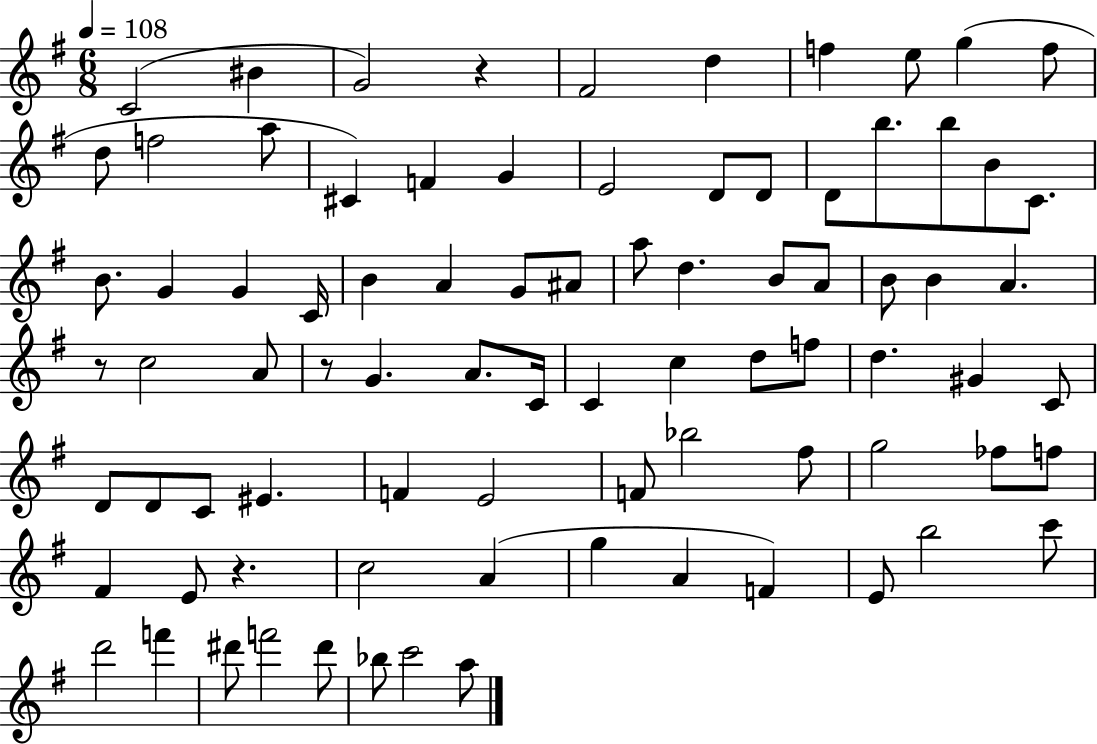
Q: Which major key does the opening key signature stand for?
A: G major